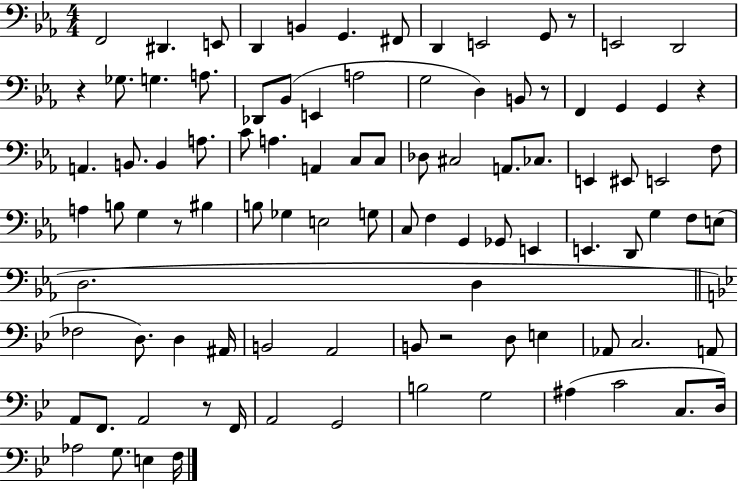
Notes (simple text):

F2/h D#2/q. E2/e D2/q B2/q G2/q. F#2/e D2/q E2/h G2/e R/e E2/h D2/h R/q Gb3/e. G3/q. A3/e. Db2/e Bb2/e E2/q A3/h G3/h D3/q B2/e R/e F2/q G2/q G2/q R/q A2/q. B2/e. B2/q A3/e. C4/e A3/q. A2/q C3/e C3/e Db3/e C#3/h A2/e. Cb3/e. E2/q E#2/e E2/h F3/e A3/q B3/e G3/q R/e B#3/q B3/e Gb3/q E3/h G3/e C3/e F3/q G2/q Gb2/e E2/q E2/q. D2/e G3/q F3/e E3/e D3/h. D3/q Fb3/h D3/e. D3/q A#2/s B2/h A2/h B2/e R/h D3/e E3/q Ab2/e C3/h. A2/e A2/e F2/e. A2/h R/e F2/s A2/h G2/h B3/h G3/h A#3/q C4/h C3/e. D3/s Ab3/h G3/e. E3/q F3/s